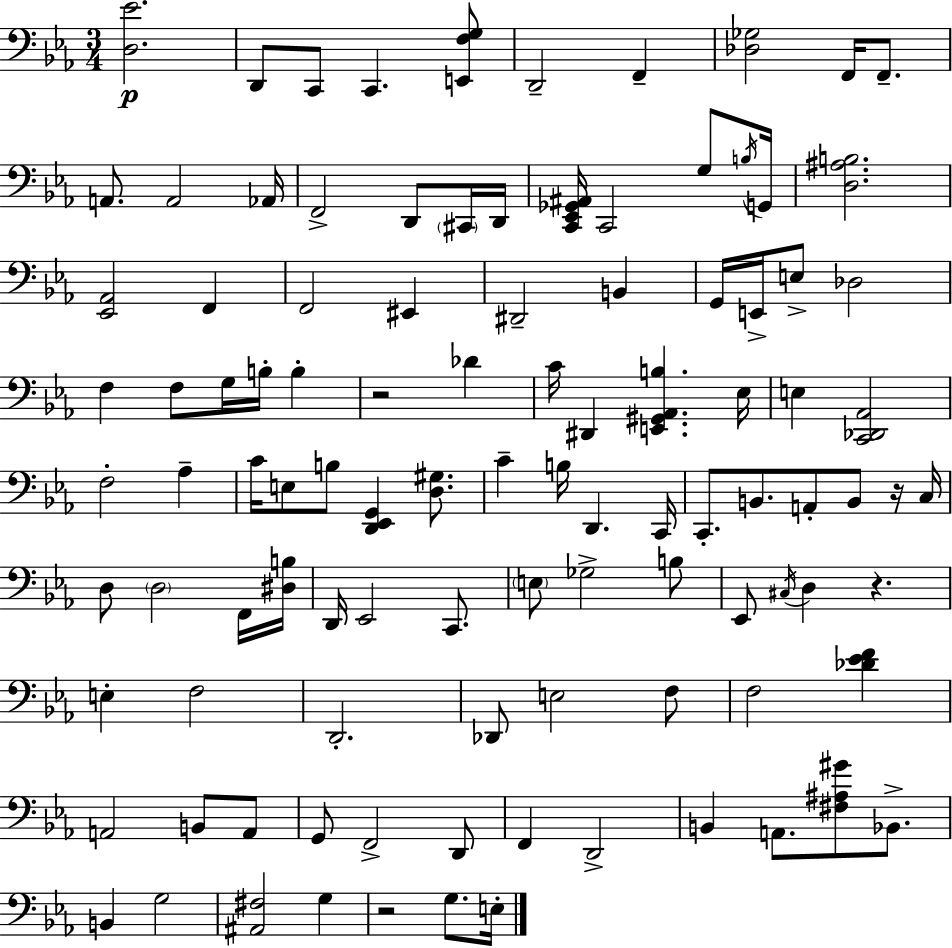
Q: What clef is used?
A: bass